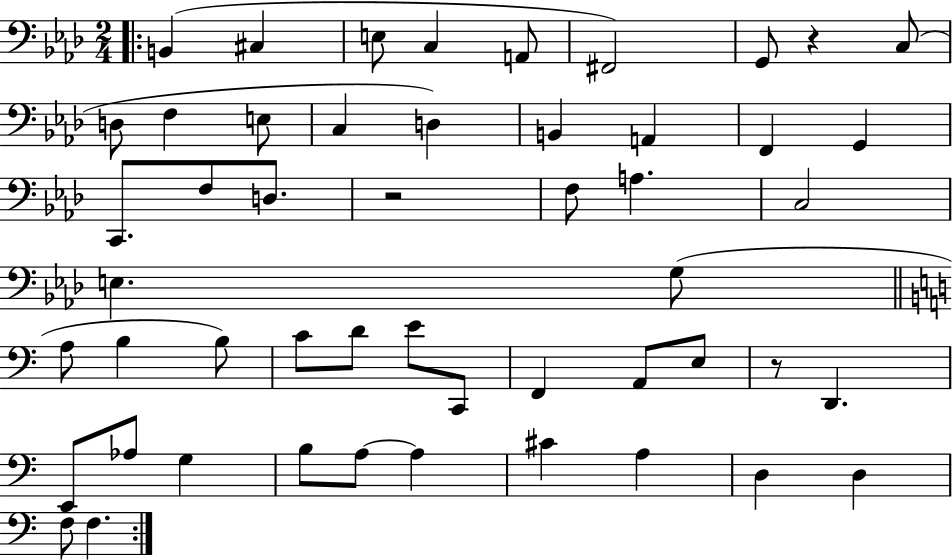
B2/q C#3/q E3/e C3/q A2/e F#2/h G2/e R/q C3/e D3/e F3/q E3/e C3/q D3/q B2/q A2/q F2/q G2/q C2/e. F3/e D3/e. R/h F3/e A3/q. C3/h E3/q. G3/e A3/e B3/q B3/e C4/e D4/e E4/e C2/e F2/q A2/e E3/e R/e D2/q. E2/e Ab3/e G3/q B3/e A3/e A3/q C#4/q A3/q D3/q D3/q F3/e F3/q.